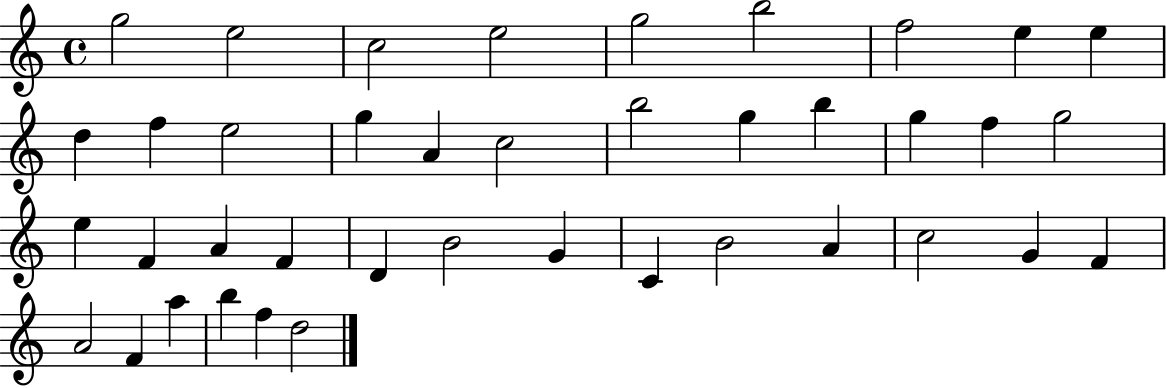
{
  \clef treble
  \time 4/4
  \defaultTimeSignature
  \key c \major
  g''2 e''2 | c''2 e''2 | g''2 b''2 | f''2 e''4 e''4 | \break d''4 f''4 e''2 | g''4 a'4 c''2 | b''2 g''4 b''4 | g''4 f''4 g''2 | \break e''4 f'4 a'4 f'4 | d'4 b'2 g'4 | c'4 b'2 a'4 | c''2 g'4 f'4 | \break a'2 f'4 a''4 | b''4 f''4 d''2 | \bar "|."
}